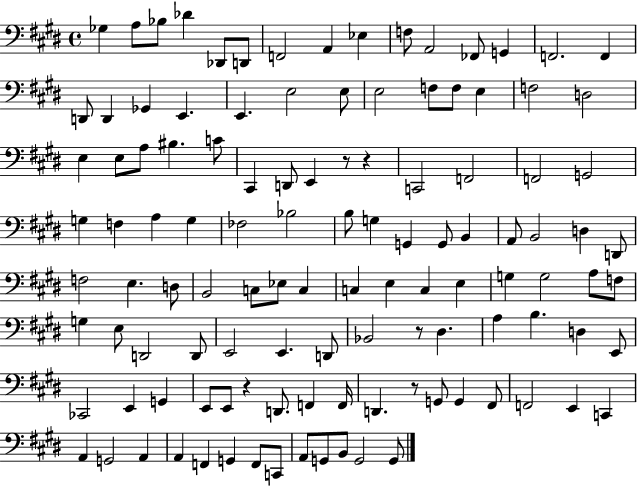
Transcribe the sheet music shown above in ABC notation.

X:1
T:
M:C
L:1/8
K:E clef=bass
_G,2 A, _B, _D2 _D,, =D,, | =F,,4 A,,2 _E,2 | =F, A,,4 _F,, =G,,2 | =F,,6 =F,,2 |
=D,, =D,,2 _G,,2 E,,3 | E,,3 E,4 E, | E,4 =F, =F, E,2 | =F,4 =D,4 |
E,2 E, A, ^B,3 =C | C,,2 =D,, E,,2 z z2 | =C,,4 =F,,4 | =F,,4 =G,,4 |
=G,2 =F,2 A,2 =G,2 | _F,4 _B,4 | B, =G,2 =G,,2 =G,, B,,2 | A,, B,,4 =D,2 =D,, |
=F,4 E,3 =D, | B,,4 =C, _E, =C,2 | =C,2 E,2 =C,2 E,2 | =G,2 =G,4 A, =F, |
=G,2 E, =D,,4 =D,, | E,,4 E,,3 =D,, | _B,,4 z D,3 | A,2 B,3 =D,2 E,, |
_C,,4 E,,2 =G,,2 | E,, E,, z2 =D,,3/2 =F,,2 =F,,/2 | =D,,3 z =G,, =G,,2 F,, | =F,,4 E,,2 =C,,2 |
A,,2 =G,,4 A,,2 | A,,2 =F,,2 =G,,2 =F,, =C,, | A,, =G,, B,, =G,,4 =G,, |]